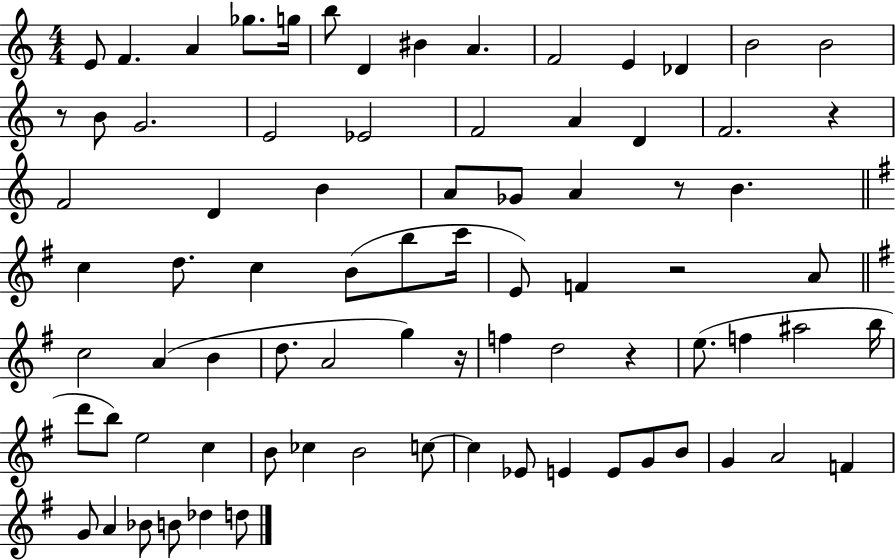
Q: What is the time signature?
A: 4/4